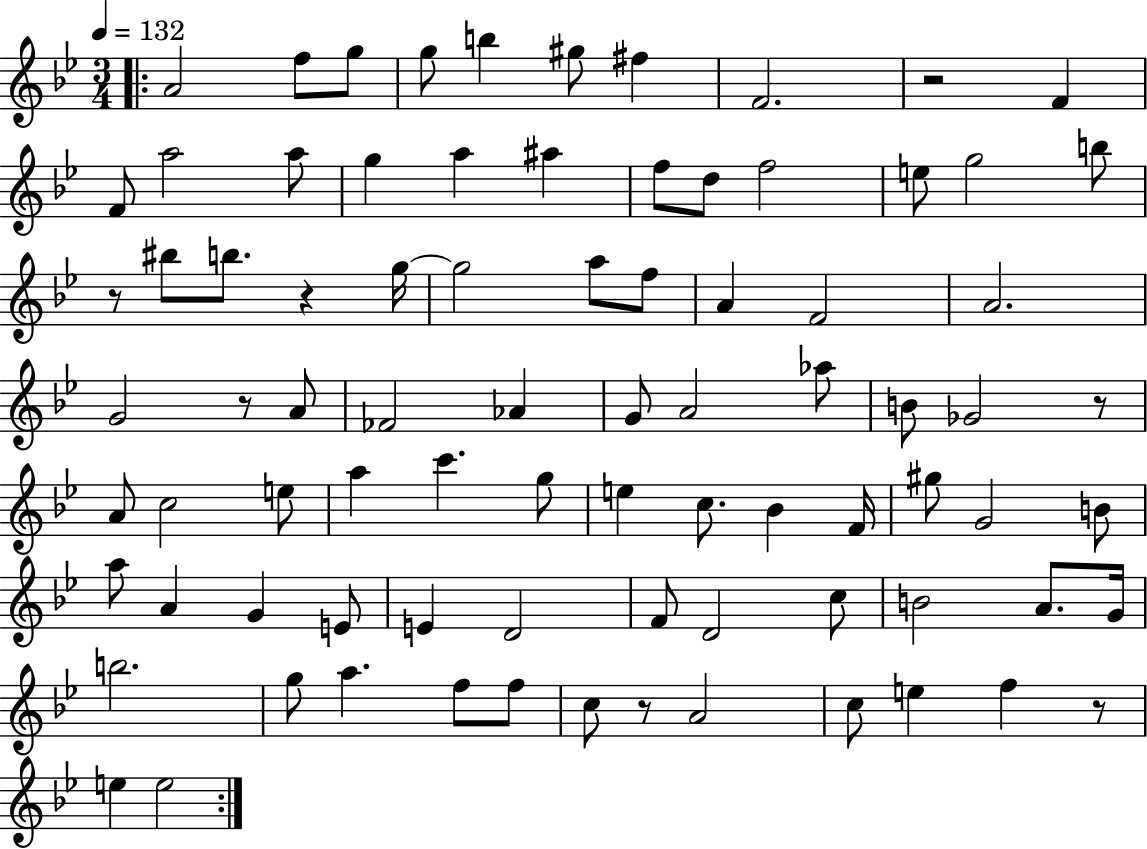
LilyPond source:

{
  \clef treble
  \numericTimeSignature
  \time 3/4
  \key bes \major
  \tempo 4 = 132
  \repeat volta 2 { \bar ".|:" a'2 f''8 g''8 | g''8 b''4 gis''8 fis''4 | f'2. | r2 f'4 | \break f'8 a''2 a''8 | g''4 a''4 ais''4 | f''8 d''8 f''2 | e''8 g''2 b''8 | \break r8 bis''8 b''8. r4 g''16~ | g''2 a''8 f''8 | a'4 f'2 | a'2. | \break g'2 r8 a'8 | fes'2 aes'4 | g'8 a'2 aes''8 | b'8 ges'2 r8 | \break a'8 c''2 e''8 | a''4 c'''4. g''8 | e''4 c''8. bes'4 f'16 | gis''8 g'2 b'8 | \break a''8 a'4 g'4 e'8 | e'4 d'2 | f'8 d'2 c''8 | b'2 a'8. g'16 | \break b''2. | g''8 a''4. f''8 f''8 | c''8 r8 a'2 | c''8 e''4 f''4 r8 | \break e''4 e''2 | }
}